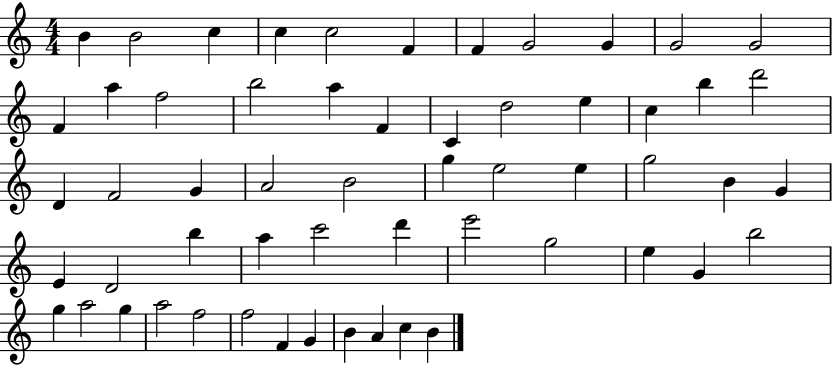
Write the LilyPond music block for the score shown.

{
  \clef treble
  \numericTimeSignature
  \time 4/4
  \key c \major
  b'4 b'2 c''4 | c''4 c''2 f'4 | f'4 g'2 g'4 | g'2 g'2 | \break f'4 a''4 f''2 | b''2 a''4 f'4 | c'4 d''2 e''4 | c''4 b''4 d'''2 | \break d'4 f'2 g'4 | a'2 b'2 | g''4 e''2 e''4 | g''2 b'4 g'4 | \break e'4 d'2 b''4 | a''4 c'''2 d'''4 | e'''2 g''2 | e''4 g'4 b''2 | \break g''4 a''2 g''4 | a''2 f''2 | f''2 f'4 g'4 | b'4 a'4 c''4 b'4 | \break \bar "|."
}